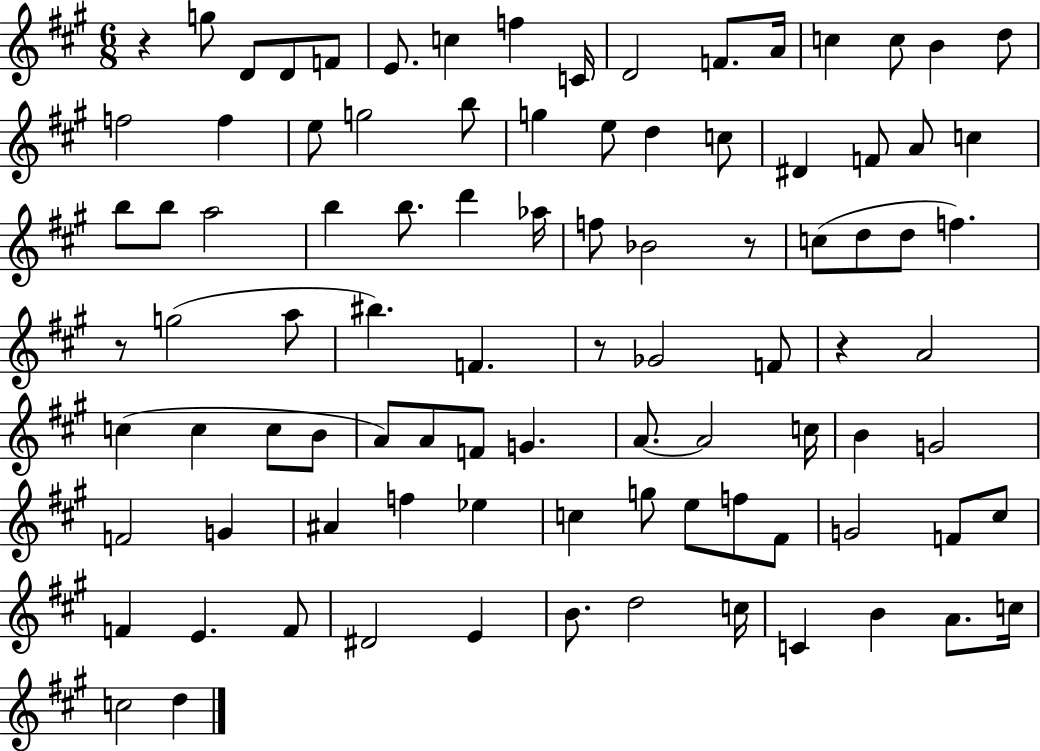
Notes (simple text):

R/q G5/e D4/e D4/e F4/e E4/e. C5/q F5/q C4/s D4/h F4/e. A4/s C5/q C5/e B4/q D5/e F5/h F5/q E5/e G5/h B5/e G5/q E5/e D5/q C5/e D#4/q F4/e A4/e C5/q B5/e B5/e A5/h B5/q B5/e. D6/q Ab5/s F5/e Bb4/h R/e C5/e D5/e D5/e F5/q. R/e G5/h A5/e B#5/q. F4/q. R/e Gb4/h F4/e R/q A4/h C5/q C5/q C5/e B4/e A4/e A4/e F4/e G4/q. A4/e. A4/h C5/s B4/q G4/h F4/h G4/q A#4/q F5/q Eb5/q C5/q G5/e E5/e F5/e F#4/e G4/h F4/e C#5/e F4/q E4/q. F4/e D#4/h E4/q B4/e. D5/h C5/s C4/q B4/q A4/e. C5/s C5/h D5/q